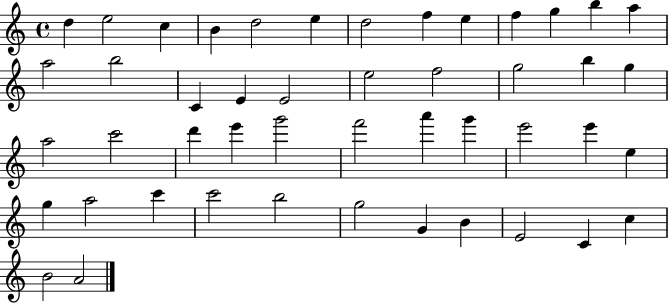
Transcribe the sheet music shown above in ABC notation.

X:1
T:
M:C
L:1/8
K:C
d2 e4 c2 | B2 d4 e2 | d4 f2 e2 | f2 g2 b2 a2 |
a4 b4 | C2 E2 E4 | e4 f4 | g4 b2 g2 |
a4 c'4 | d'2 e'2 g'4 | f'4 a'2 g'2 | e'4 e'2 e2 |
g2 a4 c'2 | c'4 b4 | g4 G2 B2 | E4 C2 c2 |
B4 A4 |]